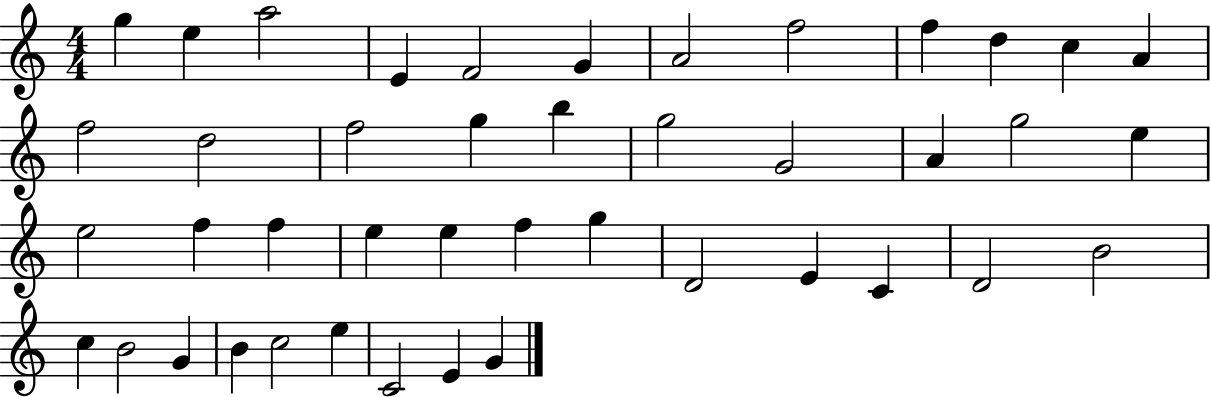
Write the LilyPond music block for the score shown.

{
  \clef treble
  \numericTimeSignature
  \time 4/4
  \key c \major
  g''4 e''4 a''2 | e'4 f'2 g'4 | a'2 f''2 | f''4 d''4 c''4 a'4 | \break f''2 d''2 | f''2 g''4 b''4 | g''2 g'2 | a'4 g''2 e''4 | \break e''2 f''4 f''4 | e''4 e''4 f''4 g''4 | d'2 e'4 c'4 | d'2 b'2 | \break c''4 b'2 g'4 | b'4 c''2 e''4 | c'2 e'4 g'4 | \bar "|."
}